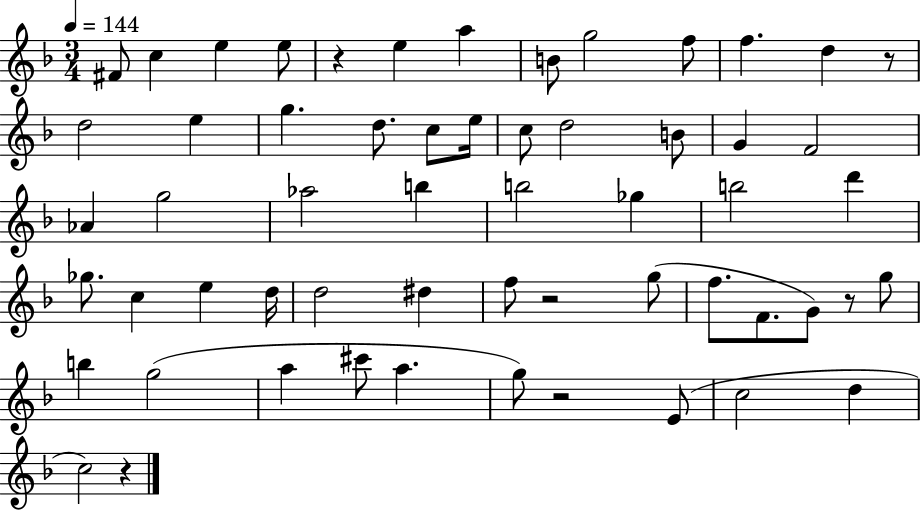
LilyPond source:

{
  \clef treble
  \numericTimeSignature
  \time 3/4
  \key f \major
  \tempo 4 = 144
  fis'8 c''4 e''4 e''8 | r4 e''4 a''4 | b'8 g''2 f''8 | f''4. d''4 r8 | \break d''2 e''4 | g''4. d''8. c''8 e''16 | c''8 d''2 b'8 | g'4 f'2 | \break aes'4 g''2 | aes''2 b''4 | b''2 ges''4 | b''2 d'''4 | \break ges''8. c''4 e''4 d''16 | d''2 dis''4 | f''8 r2 g''8( | f''8. f'8. g'8) r8 g''8 | \break b''4 g''2( | a''4 cis'''8 a''4. | g''8) r2 e'8( | c''2 d''4 | \break c''2) r4 | \bar "|."
}